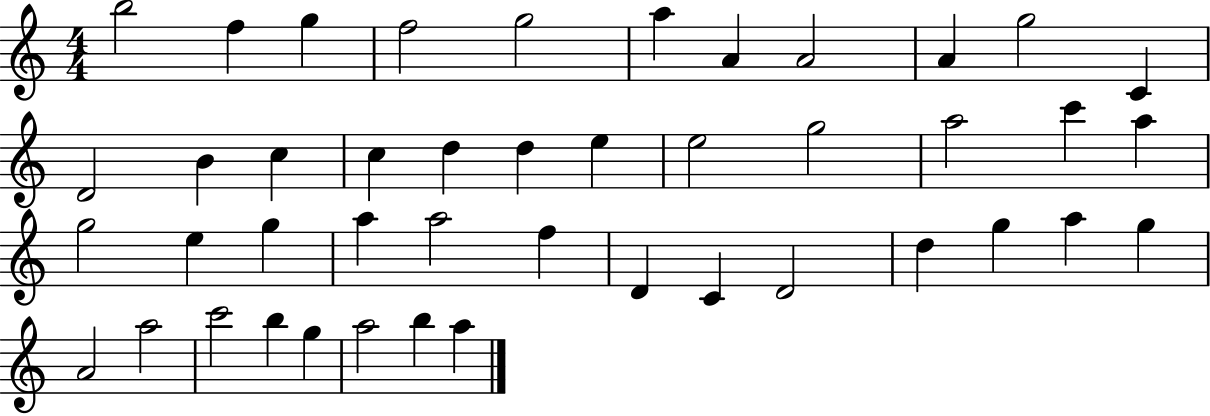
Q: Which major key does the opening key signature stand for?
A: C major